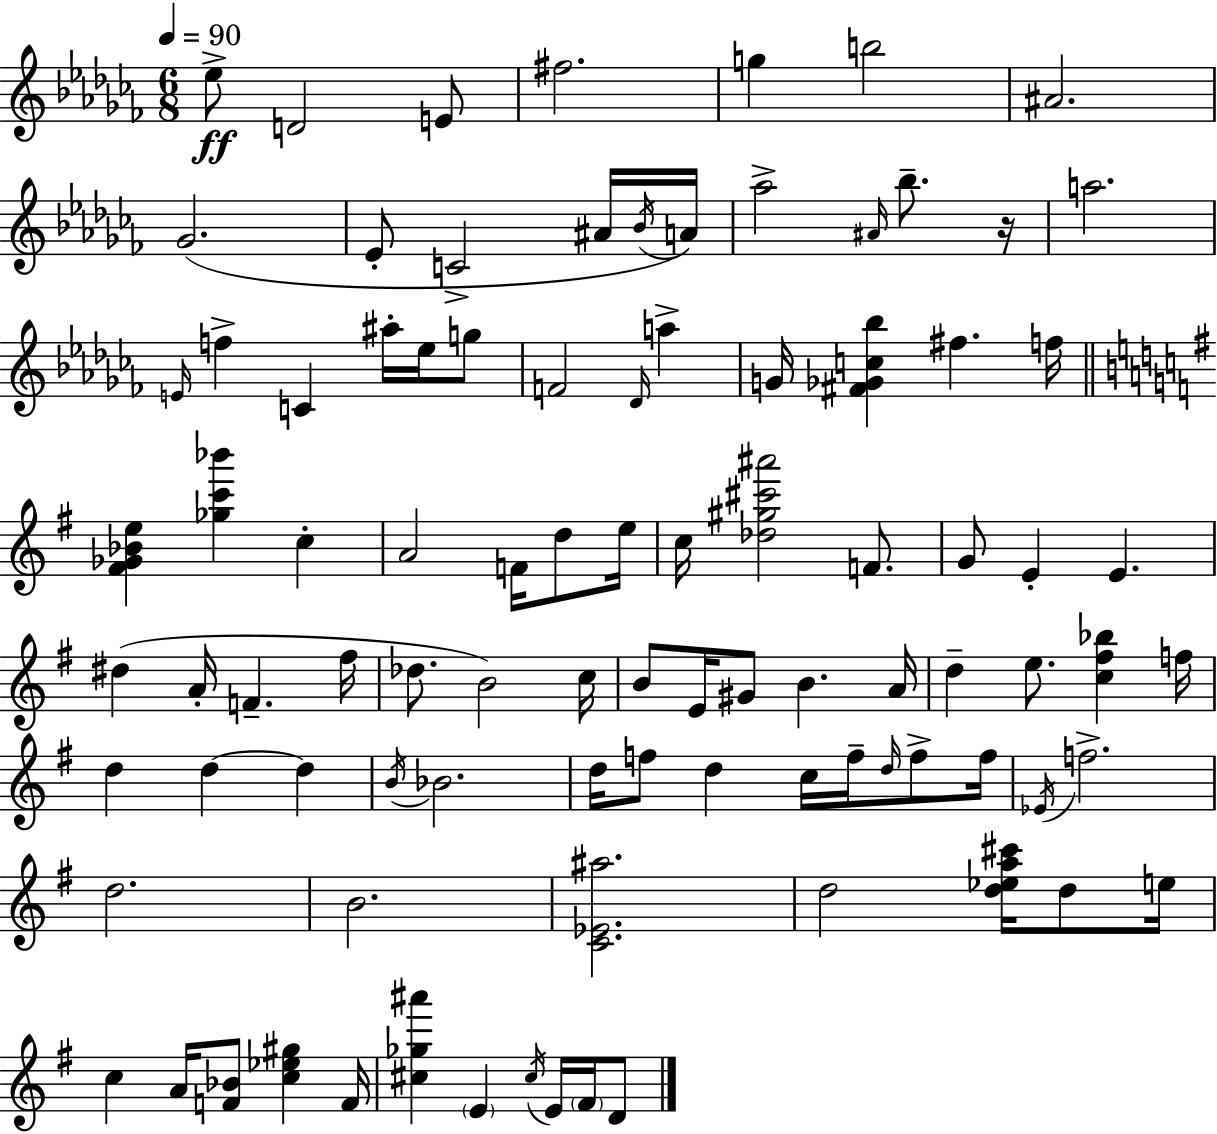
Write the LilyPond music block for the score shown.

{
  \clef treble
  \numericTimeSignature
  \time 6/8
  \key aes \minor
  \tempo 4 = 90
  ees''8->\ff d'2 e'8 | fis''2. | g''4 b''2 | ais'2. | \break ges'2.( | ees'8-. c'2-> ais'16 \acciaccatura { bes'16 }) a'16 | aes''2-> \grace { ais'16 } bes''8.-- r16 | a''2. | \break \grace { e'16 } f''4-> c'4 ais''16-. ees''16 g''8 | f'2 \grace { des'16 } a''4-> | g'16 <fis' ges' c'' bes''>4 fis''4. f''16 | \bar "||" \break \key g \major <fis' ges' bes' e''>4 <ges'' c''' bes'''>4 c''4-. | a'2 f'16 d''8 e''16 | c''16 <des'' gis'' cis''' ais'''>2 f'8. | g'8 e'4-. e'4. | \break dis''4( a'16-. f'4.-- fis''16 | des''8. b'2) c''16 | b'8 e'16 gis'8 b'4. a'16 | d''4-- e''8. <c'' fis'' bes''>4 f''16 | \break d''4 d''4~ d''4 | \acciaccatura { b'16 } bes'2. | d''16 f''8 d''4 c''16 f''16-- \grace { d''16 } f''8-> f''16 | \acciaccatura { ees'16 } f''2.-> | \break d''2. | b'2. | <c' ees' ais''>2. | d''2 <d'' ees'' a'' cis'''>16 d''8 e''16 | \break c''4 a'16 <f' bes'>8 <c'' ees'' gis''>4 f'16 | <cis'' ges'' ais'''>4 \parenthesize e'4 \acciaccatura { cis''16 } e'16 \parenthesize fis'16 d'8 | \bar "|."
}